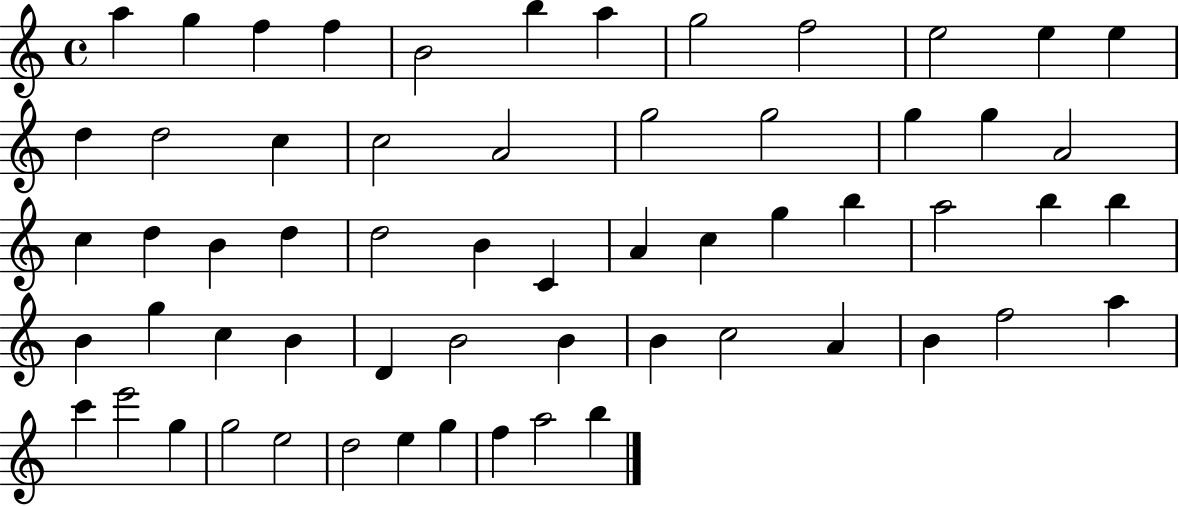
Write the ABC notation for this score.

X:1
T:
M:C
L:1/8
K:C
a2 g2 f2 f2 | B4 b2 a2 | g4 f4 | e4 e2 e2 |
d2 d4 c2 | c4 A4 | g4 g4 | g2 g2 A4 |
c2 d2 B2 d2 | d4 B2 C2 | A2 c2 g2 b2 | a4 b2 b2 |
B2 g2 c2 B2 | D2 B4 B2 | B2 c4 A2 | B2 f4 a2 |
c'2 e'4 g2 | g4 e4 | d4 e2 g2 | f2 a4 b2 |]